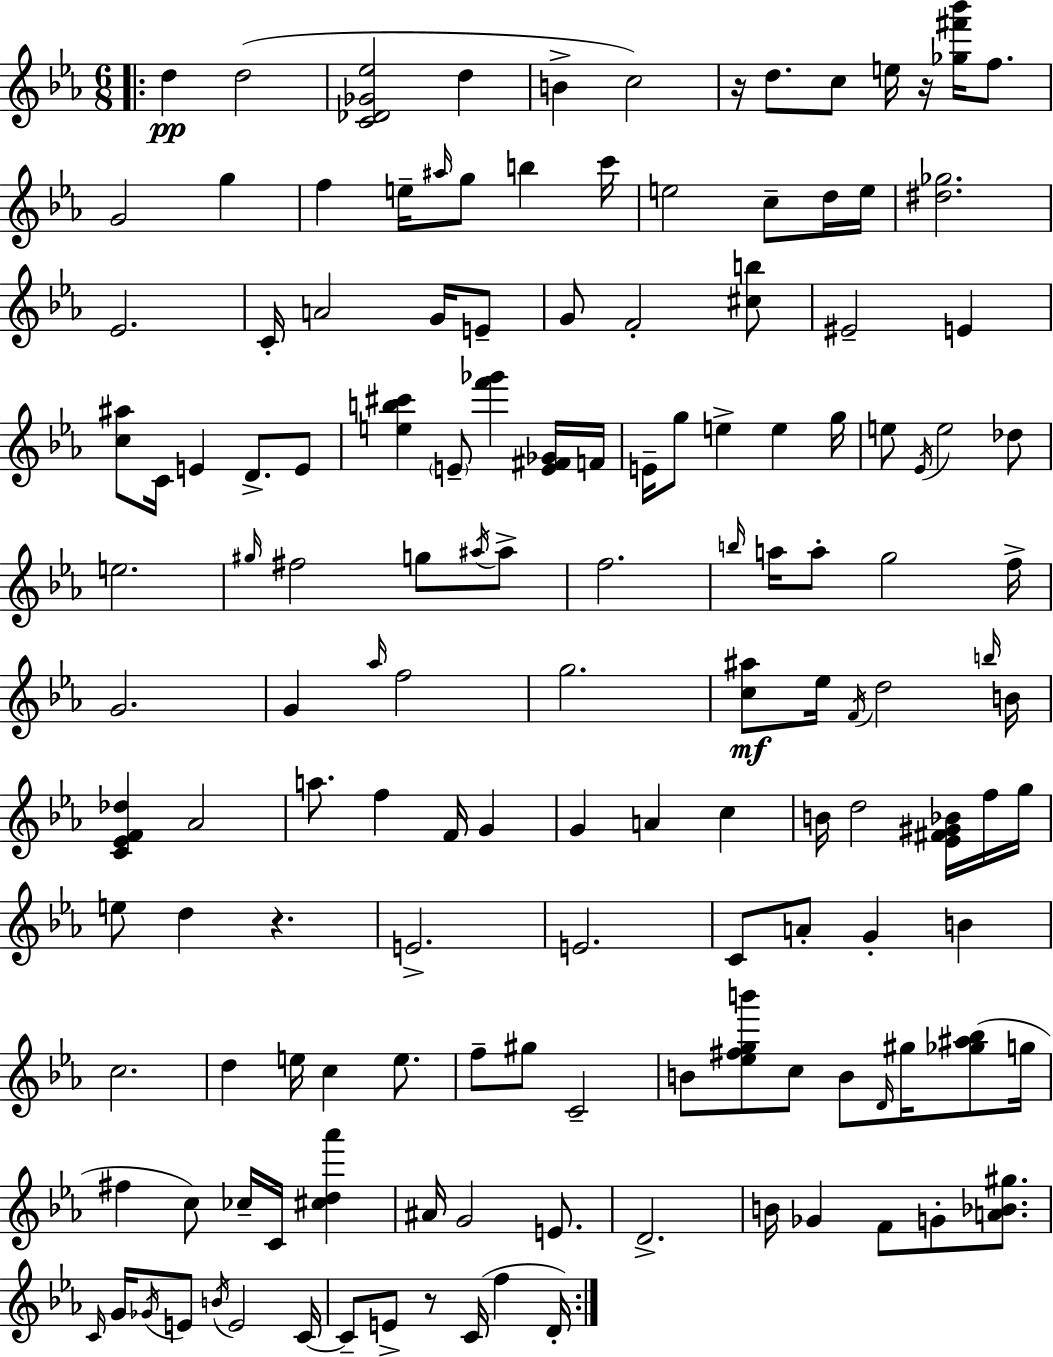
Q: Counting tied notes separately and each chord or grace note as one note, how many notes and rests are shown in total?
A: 144